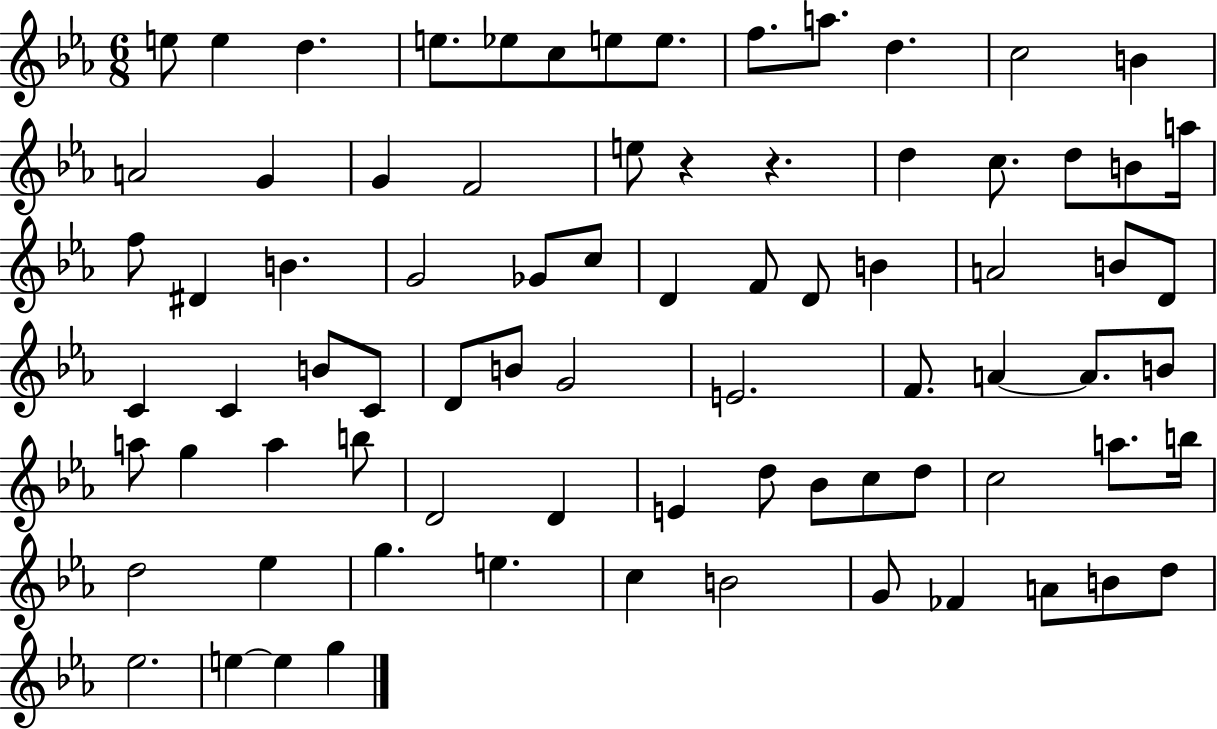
{
  \clef treble
  \numericTimeSignature
  \time 6/8
  \key ees \major
  e''8 e''4 d''4. | e''8. ees''8 c''8 e''8 e''8. | f''8. a''8. d''4. | c''2 b'4 | \break a'2 g'4 | g'4 f'2 | e''8 r4 r4. | d''4 c''8. d''8 b'8 a''16 | \break f''8 dis'4 b'4. | g'2 ges'8 c''8 | d'4 f'8 d'8 b'4 | a'2 b'8 d'8 | \break c'4 c'4 b'8 c'8 | d'8 b'8 g'2 | e'2. | f'8. a'4~ a'8. b'8 | \break a''8 g''4 a''4 b''8 | d'2 d'4 | e'4 d''8 bes'8 c''8 d''8 | c''2 a''8. b''16 | \break d''2 ees''4 | g''4. e''4. | c''4 b'2 | g'8 fes'4 a'8 b'8 d''8 | \break ees''2. | e''4~ e''4 g''4 | \bar "|."
}